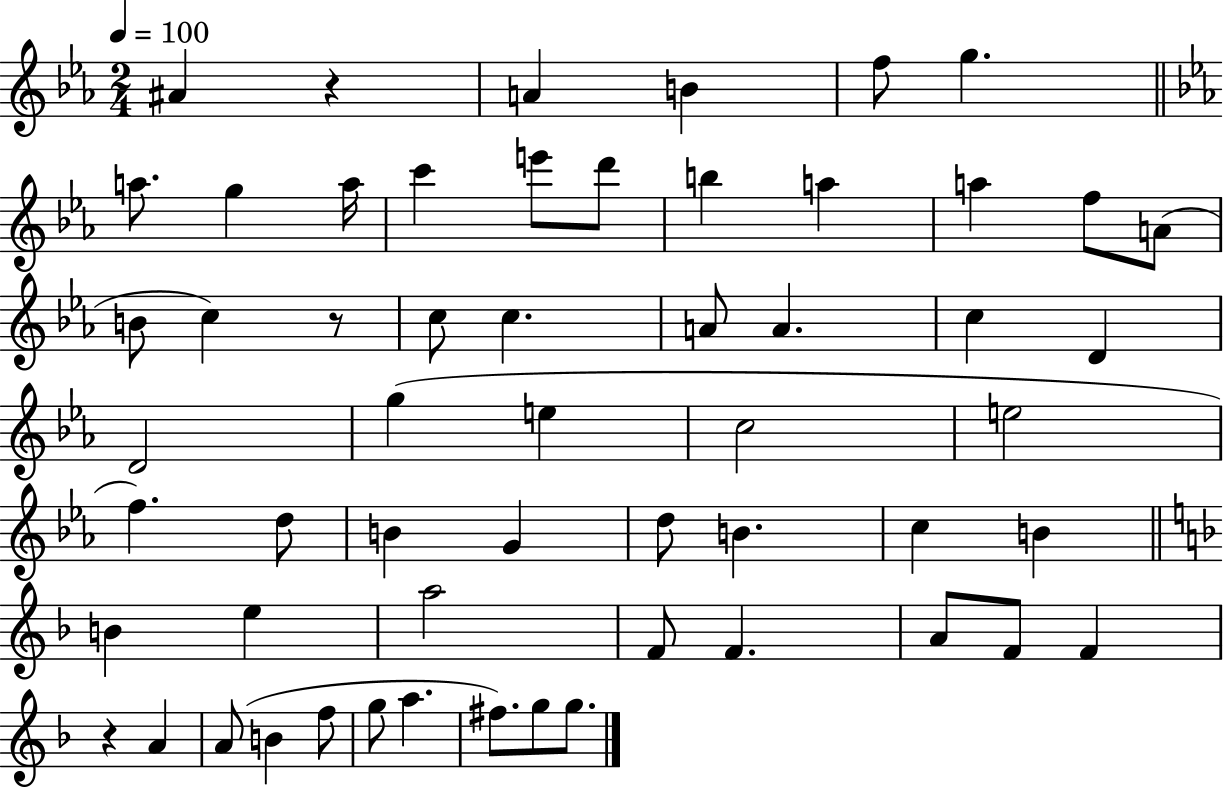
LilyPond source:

{
  \clef treble
  \numericTimeSignature
  \time 2/4
  \key ees \major
  \tempo 4 = 100
  ais'4 r4 | a'4 b'4 | f''8 g''4. | \bar "||" \break \key ees \major a''8. g''4 a''16 | c'''4 e'''8 d'''8 | b''4 a''4 | a''4 f''8 a'8( | \break b'8 c''4) r8 | c''8 c''4. | a'8 a'4. | c''4 d'4 | \break d'2 | g''4( e''4 | c''2 | e''2 | \break f''4.) d''8 | b'4 g'4 | d''8 b'4. | c''4 b'4 | \break \bar "||" \break \key f \major b'4 e''4 | a''2 | f'8 f'4. | a'8 f'8 f'4 | \break r4 a'4 | a'8( b'4 f''8 | g''8 a''4. | fis''8.) g''8 g''8. | \break \bar "|."
}